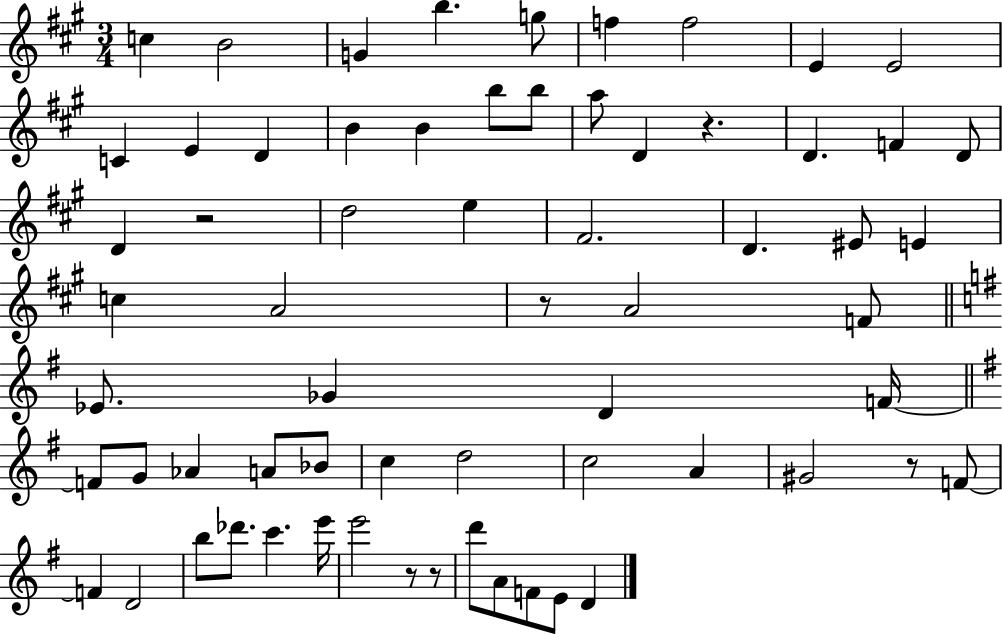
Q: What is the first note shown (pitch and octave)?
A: C5